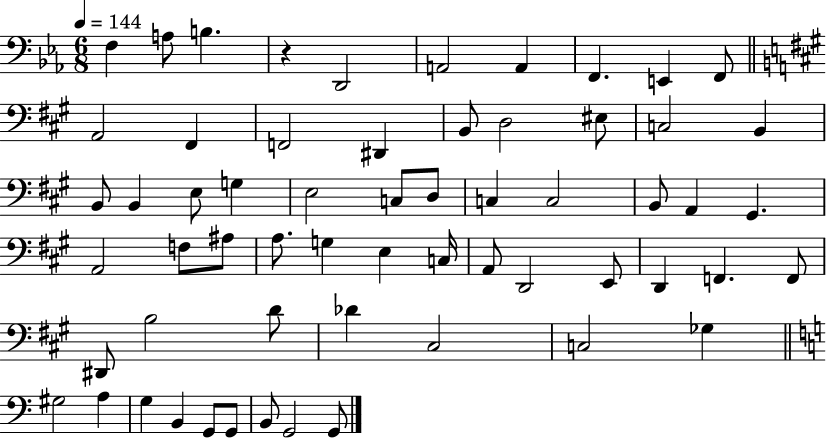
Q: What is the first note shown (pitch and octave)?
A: F3